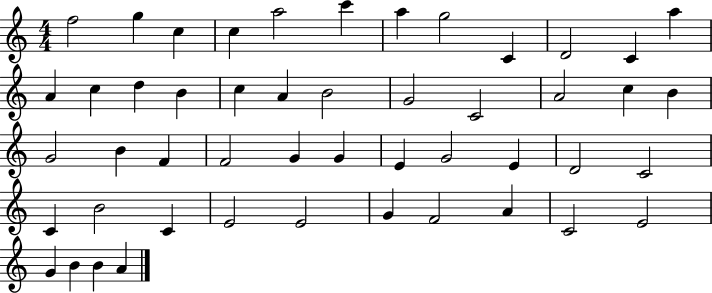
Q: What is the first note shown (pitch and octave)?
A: F5